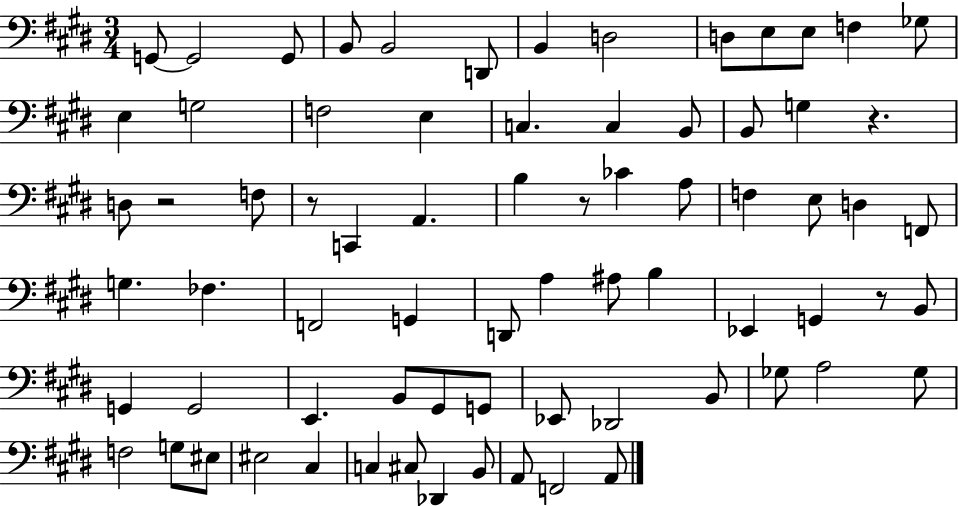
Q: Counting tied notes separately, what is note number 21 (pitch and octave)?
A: B2